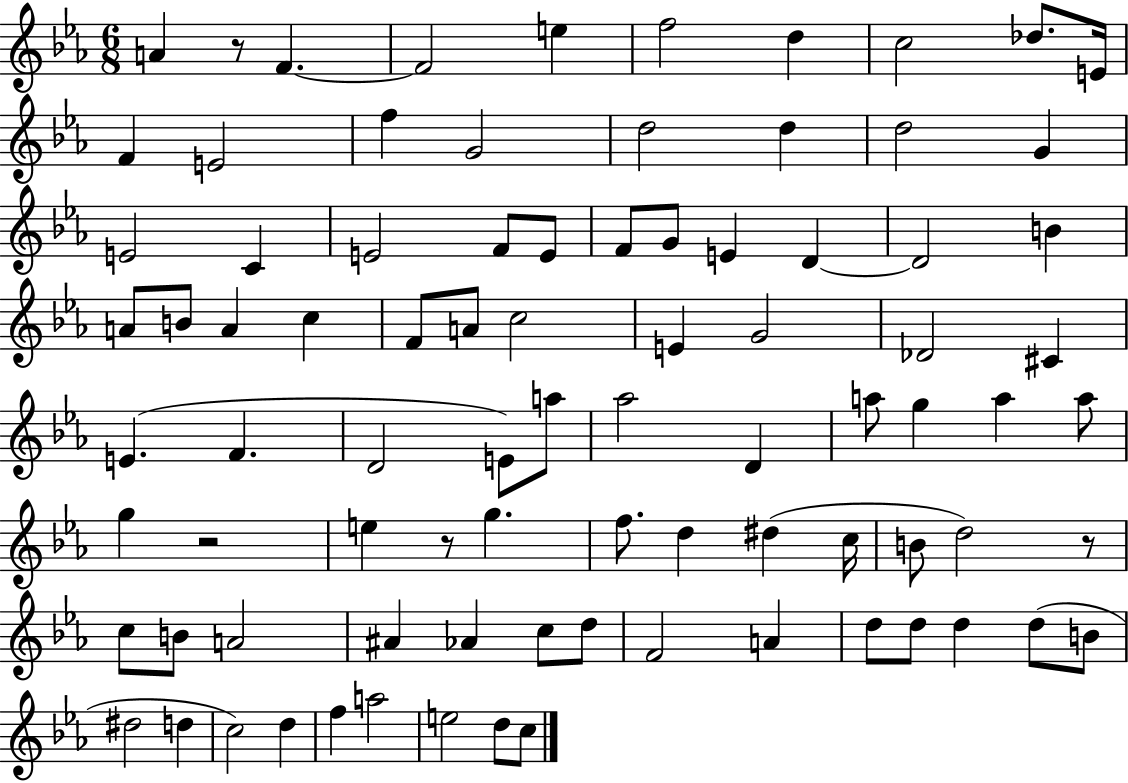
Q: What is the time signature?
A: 6/8